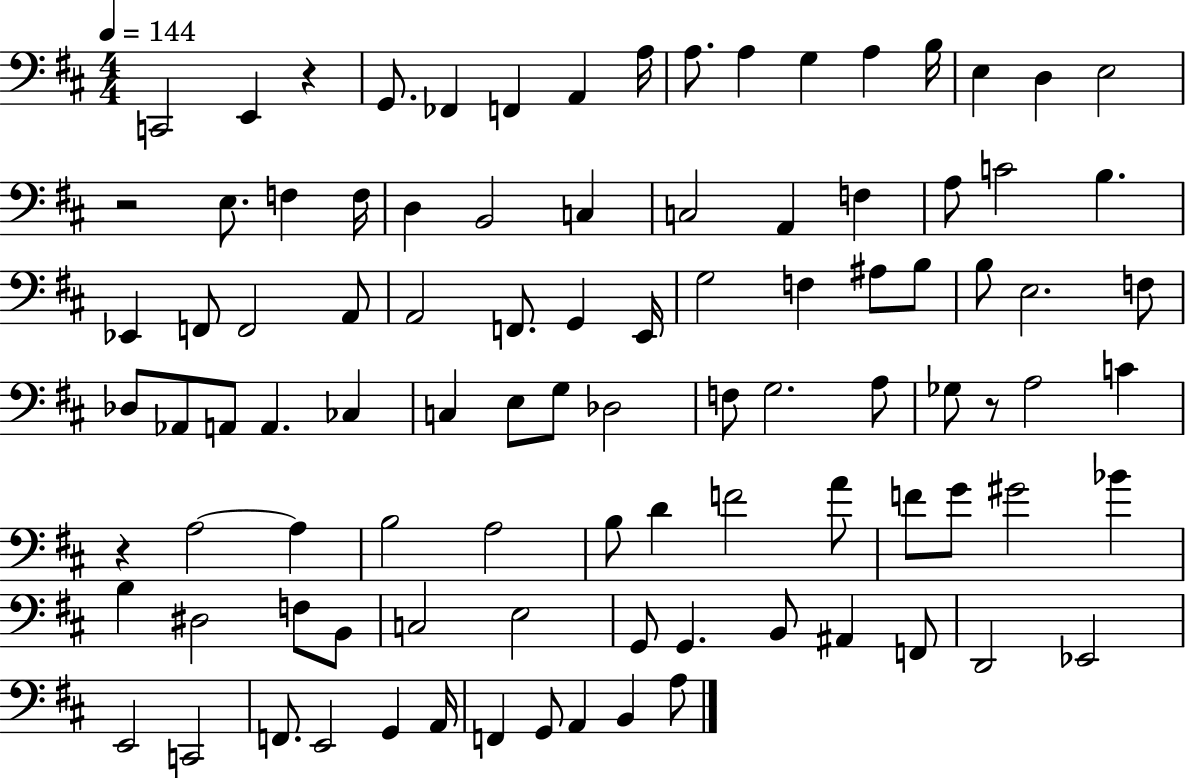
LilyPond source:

{
  \clef bass
  \numericTimeSignature
  \time 4/4
  \key d \major
  \tempo 4 = 144
  c,2 e,4 r4 | g,8. fes,4 f,4 a,4 a16 | a8. a4 g4 a4 b16 | e4 d4 e2 | \break r2 e8. f4 f16 | d4 b,2 c4 | c2 a,4 f4 | a8 c'2 b4. | \break ees,4 f,8 f,2 a,8 | a,2 f,8. g,4 e,16 | g2 f4 ais8 b8 | b8 e2. f8 | \break des8 aes,8 a,8 a,4. ces4 | c4 e8 g8 des2 | f8 g2. a8 | ges8 r8 a2 c'4 | \break r4 a2~ a4 | b2 a2 | b8 d'4 f'2 a'8 | f'8 g'8 gis'2 bes'4 | \break b4 dis2 f8 b,8 | c2 e2 | g,8 g,4. b,8 ais,4 f,8 | d,2 ees,2 | \break e,2 c,2 | f,8. e,2 g,4 a,16 | f,4 g,8 a,4 b,4 a8 | \bar "|."
}